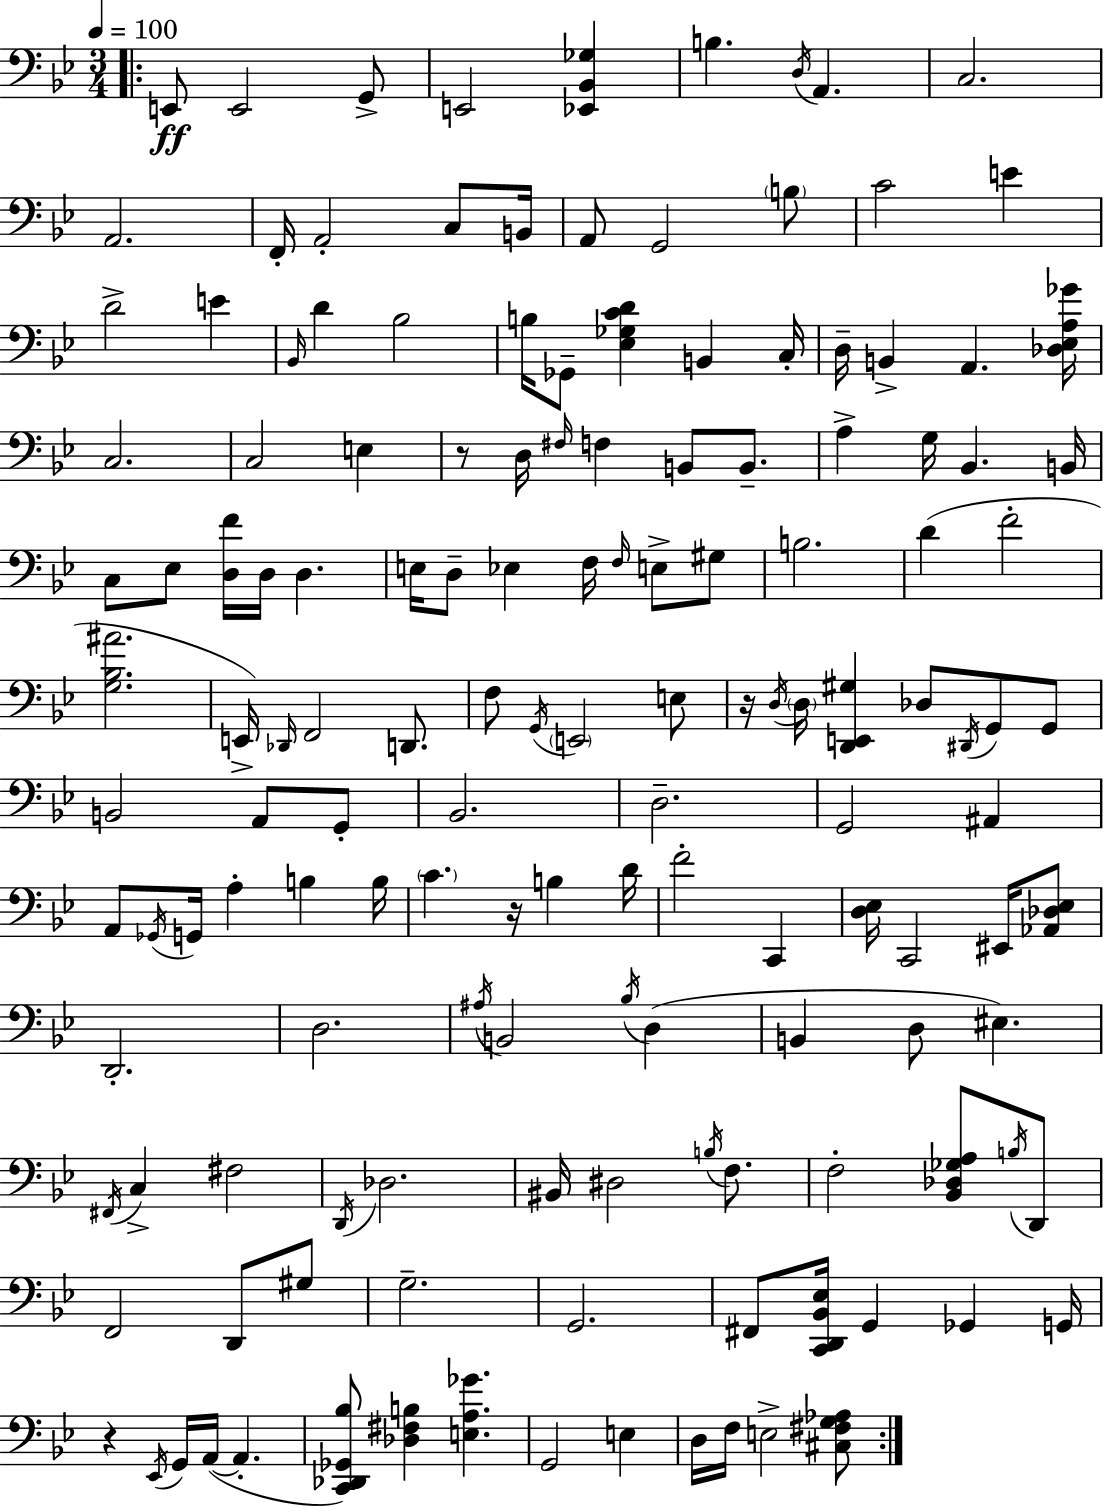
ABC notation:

X:1
T:
M:3/4
L:1/8
Q:1/4=100
K:Bb clef=bass
|: !ff!=E,, =E,,4 !accent!G,, | =E,,4 [_E,,B,,_G,]2 | =B,3 {/D,/2} A,,3 | C,6 |
A,,6 | .F,,/2 .A,,4 C, =B,,/2 | A,, G,,4 =B, | C4 =E2 |
!accent!D4 =E2 | {B,,/2} D2 B,4 | =B,/2 !tenuto!_G,, [E,_G,CD]2 =B,,2 .C,/2 | !tenuto!D,/2 !accent!=B,,2 A,,3 [_D,E,A,_G]/2 |
C,6 | C,4 =E,2 | z D,/2 {^F,/2} =F,2 =B,, !tenuto!=B,,3/2 | !accent!A,2 G,/2 B,,3 =B,,/2 |
C, E, [D,F]/2 D,/2 D,3 | =E,/2 !tenuto!D, _E,2 F,/2 {F,/2} !accent!=E, ^G, | =B,6 | (D2 .F4 |
[G,B,^A]6 | !accent!=E,,/2) {_D,,/2} F,,4 =D,,3/2 | F, {/G,,/2} =E,,4 =E, | z/2 {/D,/2} D,/2 [D,,=E,,^G,]2 _D, {/^D,,/2} =G,, =G,, |
=B,,4 A,, .G,, | B,,6 | !tenuto!D,6 | G,,4 ^A,,2 |
A,, {/_G,,/2} =G,,/2 .A,2 =B,2 =B,/2 | C3 z/2 =B,2 D/2 | .F4 C,,2 | [D,E,]/2 C,,4 ^E,,/2 [_A,,_D,_E,] |
.D,,6 | D,6 | {/^A,/2} =B,,4 {/_B,/2} (D,2 | =B,,2 D, ^E,3) |
{/^F,,/2} !accent!C,2 ^F,4 | {/D,,/2} _D,6 | ^B,,/2 ^D,4 {/=B,/2} F,3/2 | .F,4 [B,,_D,_G,A,] {/=B,/2} =D,, |
F,,4 D,, ^G, | !tenuto!G,6 | G,,6 | ^F,, [C,,D,,B,,E,]/2 G,,2 _G,,2 =G,,/2 |
z2 {/E,,/2} G,,/2 (A,,/2- .A,,3 | [C,,_D,,_G,,B,]) [_D,^F,=B,]2 [=E,A,_G]3 | G,,4 =E,2 | D,/2 F,/2 !accent!=E,4 [^C,^F,G,_A,] :|